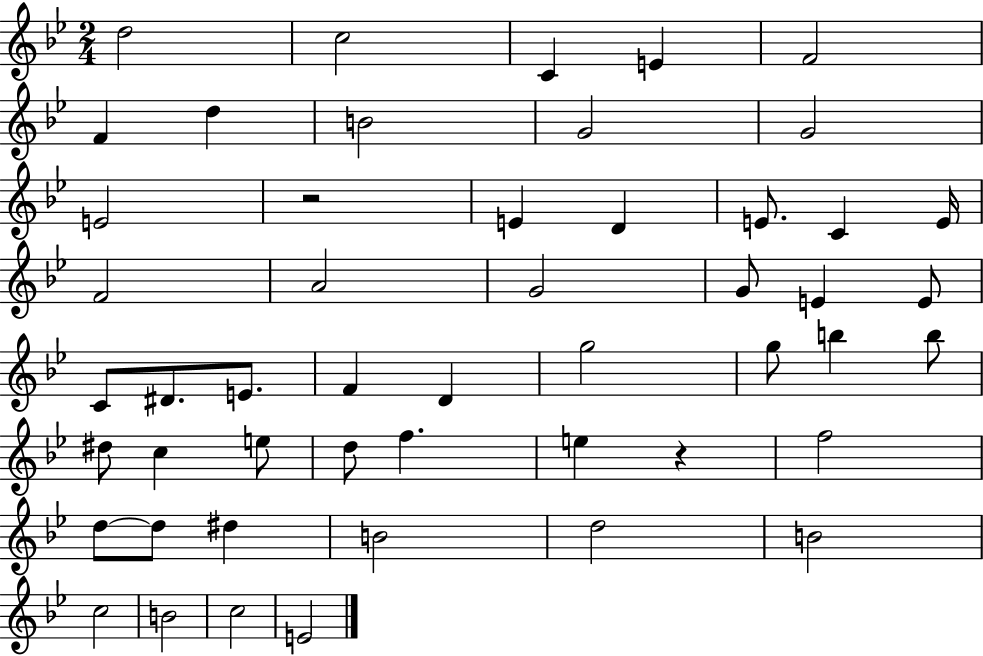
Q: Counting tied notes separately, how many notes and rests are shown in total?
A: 50